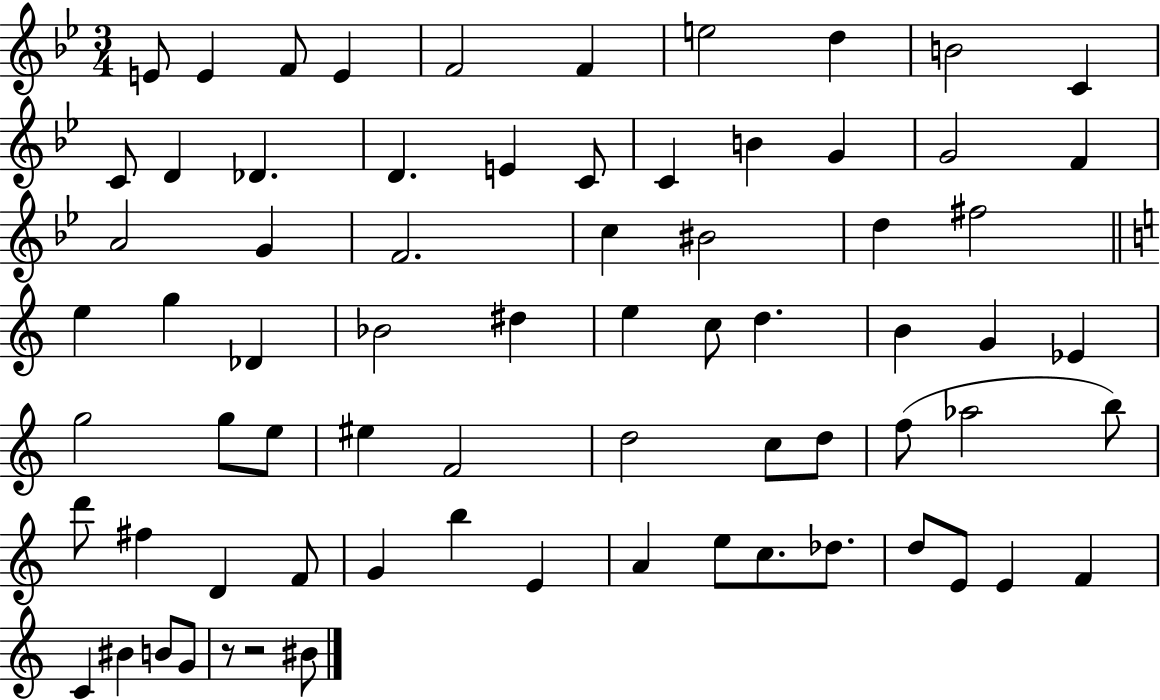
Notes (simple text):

E4/e E4/q F4/e E4/q F4/h F4/q E5/h D5/q B4/h C4/q C4/e D4/q Db4/q. D4/q. E4/q C4/e C4/q B4/q G4/q G4/h F4/q A4/h G4/q F4/h. C5/q B#4/h D5/q F#5/h E5/q G5/q Db4/q Bb4/h D#5/q E5/q C5/e D5/q. B4/q G4/q Eb4/q G5/h G5/e E5/e E#5/q F4/h D5/h C5/e D5/e F5/e Ab5/h B5/e D6/e F#5/q D4/q F4/e G4/q B5/q E4/q A4/q E5/e C5/e. Db5/e. D5/e E4/e E4/q F4/q C4/q B#4/q B4/e G4/e R/e R/h B#4/e